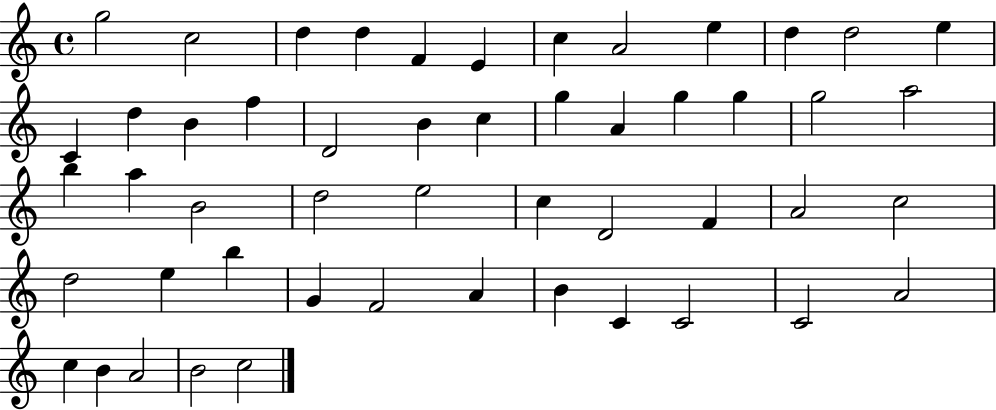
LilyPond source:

{
  \clef treble
  \time 4/4
  \defaultTimeSignature
  \key c \major
  g''2 c''2 | d''4 d''4 f'4 e'4 | c''4 a'2 e''4 | d''4 d''2 e''4 | \break c'4 d''4 b'4 f''4 | d'2 b'4 c''4 | g''4 a'4 g''4 g''4 | g''2 a''2 | \break b''4 a''4 b'2 | d''2 e''2 | c''4 d'2 f'4 | a'2 c''2 | \break d''2 e''4 b''4 | g'4 f'2 a'4 | b'4 c'4 c'2 | c'2 a'2 | \break c''4 b'4 a'2 | b'2 c''2 | \bar "|."
}